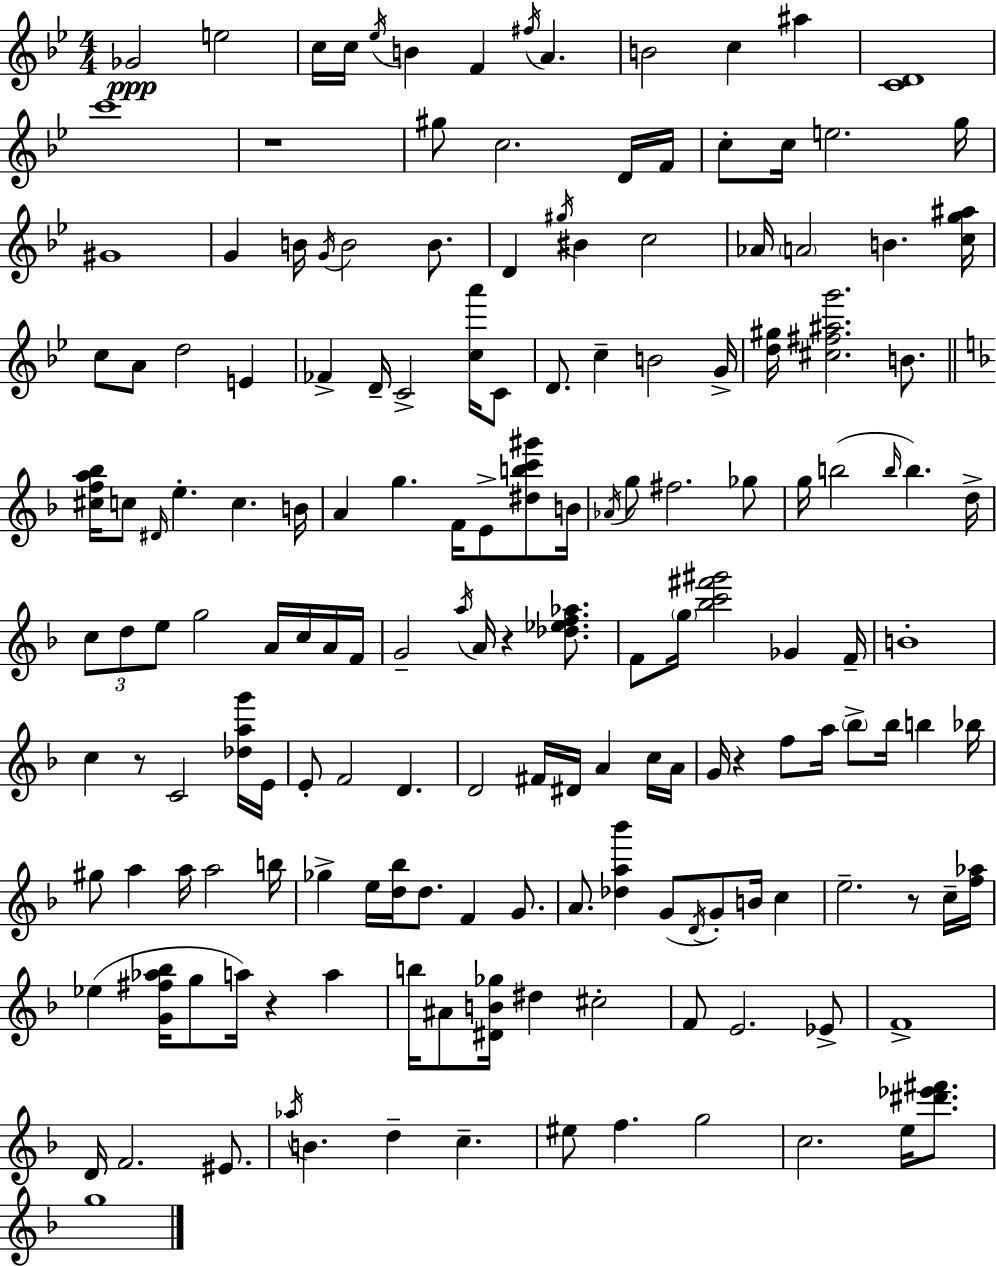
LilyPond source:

{
  \clef treble
  \numericTimeSignature
  \time 4/4
  \key g \minor
  ges'2\ppp e''2 | c''16 c''16 \acciaccatura { ees''16 } b'4 f'4 \acciaccatura { fis''16 } a'4. | b'2 c''4 ais''4 | <c' d'>1 | \break c'''1 | r1 | gis''8 c''2. d'16 f'16 | c''8-. c''16 e''2. g''16 | \break gis'1 | g'4 b'16 \acciaccatura { g'16 } b'2 b'8. | d'4 \acciaccatura { gis''16 } bis'4 c''2 | aes'16 \parenthesize a'2 b'4. <c'' g'' ais''>16 | \break c''8 a'8 d''2 e'4 | fes'4-> d'16-- c'2-> <c'' a'''>16 c'8 | d'8. c''4-- b'2 g'16-> | <d'' gis''>16 <cis'' fis'' ais'' g'''>2. b'8. | \break \bar "||" \break \key d \minor <cis'' f'' a'' bes''>16 c''8 \grace { dis'16 } e''4.-. c''4. b'16 | a'4 g''4. f'16 e'8-> <dis'' b'' c''' gis'''>8 b'16 | \acciaccatura { aes'16 } g''8 fis''2. ges''8 | g''16 b''2( \grace { b''16 } b''4.) d''16-> | \break \tuplet 3/2 { c''8 d''8 e''8 } g''2 a'16 c''16 a'16 f'16 | g'2-- \acciaccatura { a''16 } a'16 r4 <des'' ees'' f'' aes''>8. | f'8 \parenthesize g''16 <bes'' c''' fis''' gis'''>2 ges'4 f'16-- | b'1-. | \break c''4 r8 c'2 <des'' a'' g'''>16 e'16 | e'8-. f'2 d'4. | d'2 fis'16 dis'16 a'4 c''16 a'16 | g'16 r4 f''8 a''16 \parenthesize bes''8-> bes''16 b''4 bes''16 | \break gis''8 a''4 a''16 a''2 b''16 | ges''4-> e''16 <d'' bes''>16 d''8. f'4 g'8. | a'8. <des'' a'' bes'''>4 g'8( \acciaccatura { d'16 } g'8-.) b'16 c''4 | e''2.-- r8 c''16-- <f'' aes''>16 | \break ees''4( <g' fis'' aes'' bes''>16 g''8 a''16) r4 a''4 | b''16 ais'8 <dis' b' ges''>16 dis''4 cis''2-. | f'8 e'2. ees'8-> | f'1-> | \break d'16 f'2. eis'8. | \acciaccatura { aes''16 } b'4. d''4-- c''4.-- | eis''8 f''4. g''2 | c''2. e''16 <dis''' ees''' fis'''>8. | \break g''1 | \bar "|."
}